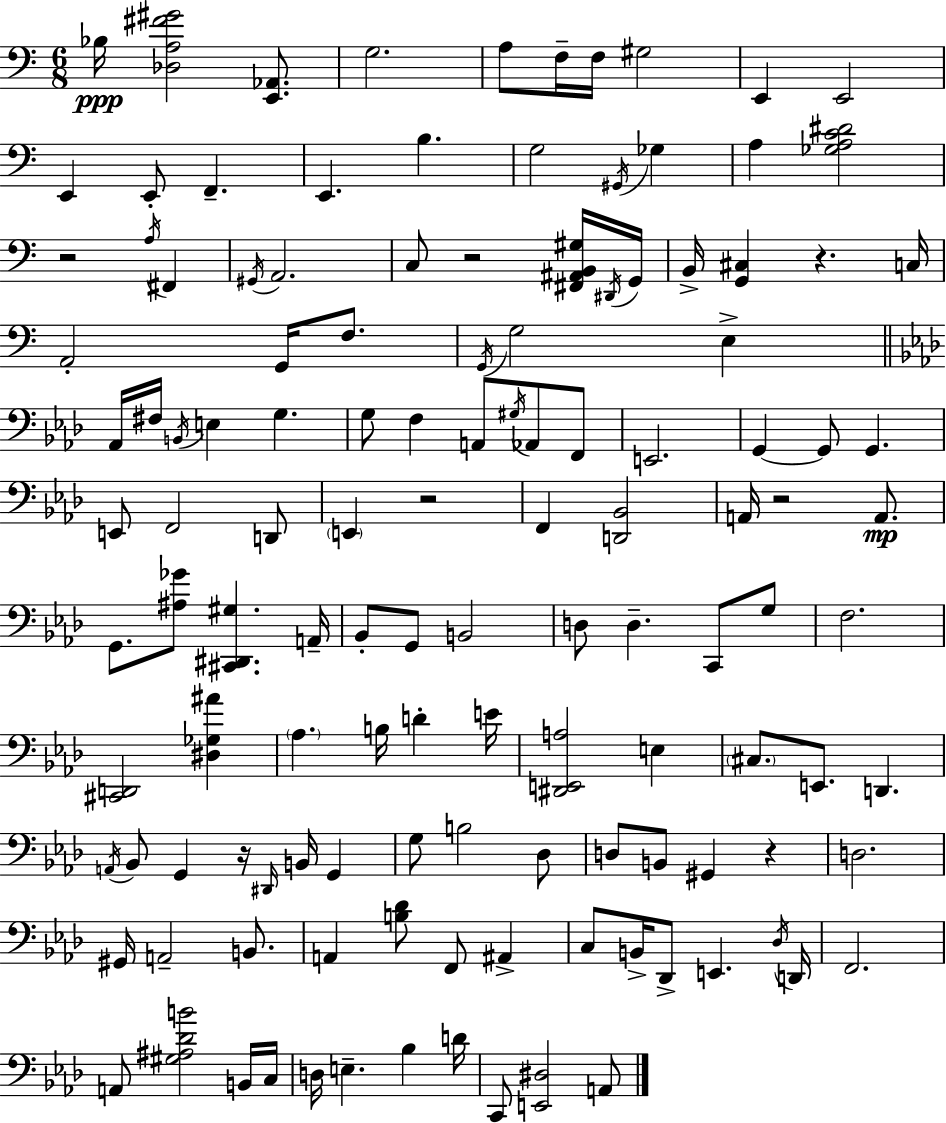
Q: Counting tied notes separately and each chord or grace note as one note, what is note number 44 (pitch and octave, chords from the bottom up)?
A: F3